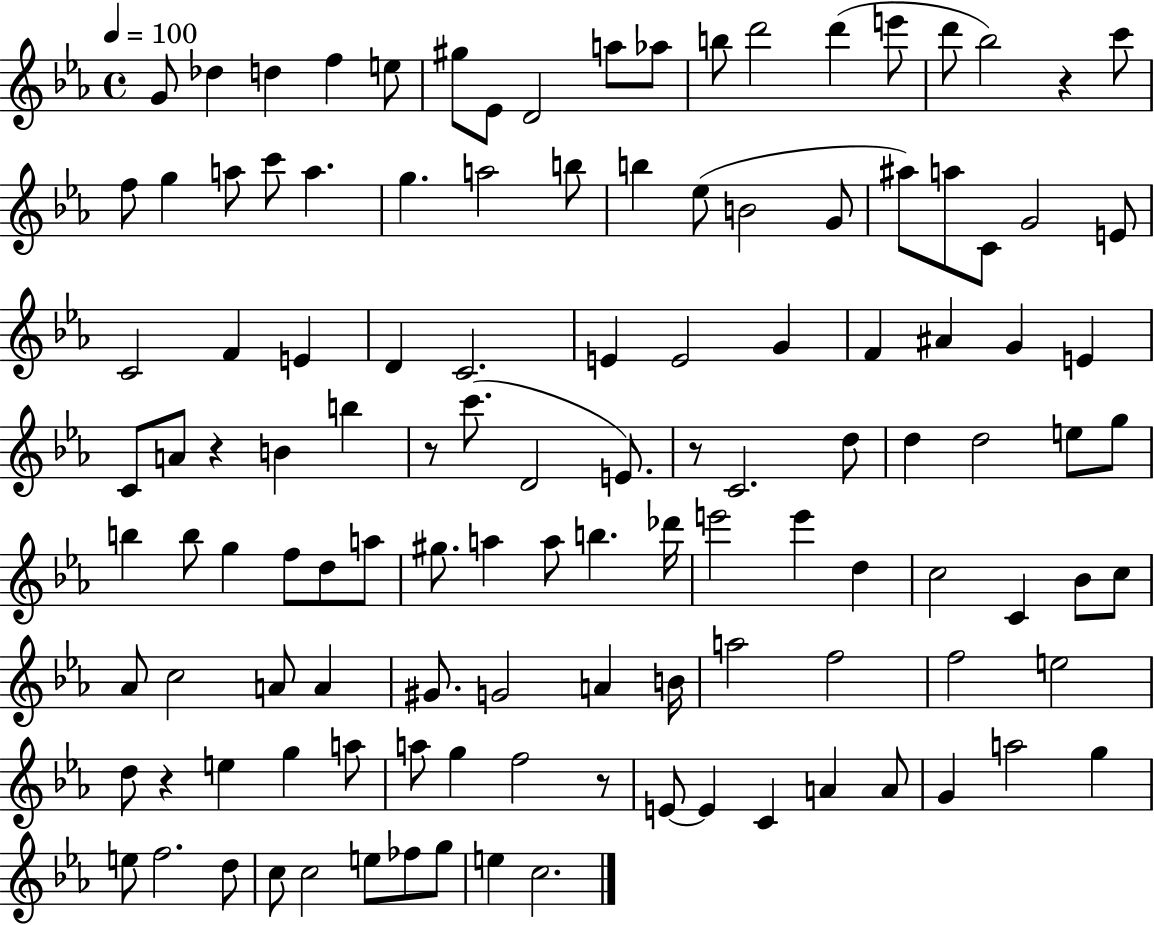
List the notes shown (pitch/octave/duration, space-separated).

G4/e Db5/q D5/q F5/q E5/e G#5/e Eb4/e D4/h A5/e Ab5/e B5/e D6/h D6/q E6/e D6/e Bb5/h R/q C6/e F5/e G5/q A5/e C6/e A5/q. G5/q. A5/h B5/e B5/q Eb5/e B4/h G4/e A#5/e A5/e C4/e G4/h E4/e C4/h F4/q E4/q D4/q C4/h. E4/q E4/h G4/q F4/q A#4/q G4/q E4/q C4/e A4/e R/q B4/q B5/q R/e C6/e. D4/h E4/e. R/e C4/h. D5/e D5/q D5/h E5/e G5/e B5/q B5/e G5/q F5/e D5/e A5/e G#5/e. A5/q A5/e B5/q. Db6/s E6/h E6/q D5/q C5/h C4/q Bb4/e C5/e Ab4/e C5/h A4/e A4/q G#4/e. G4/h A4/q B4/s A5/h F5/h F5/h E5/h D5/e R/q E5/q G5/q A5/e A5/e G5/q F5/h R/e E4/e E4/q C4/q A4/q A4/e G4/q A5/h G5/q E5/e F5/h. D5/e C5/e C5/h E5/e Fb5/e G5/e E5/q C5/h.